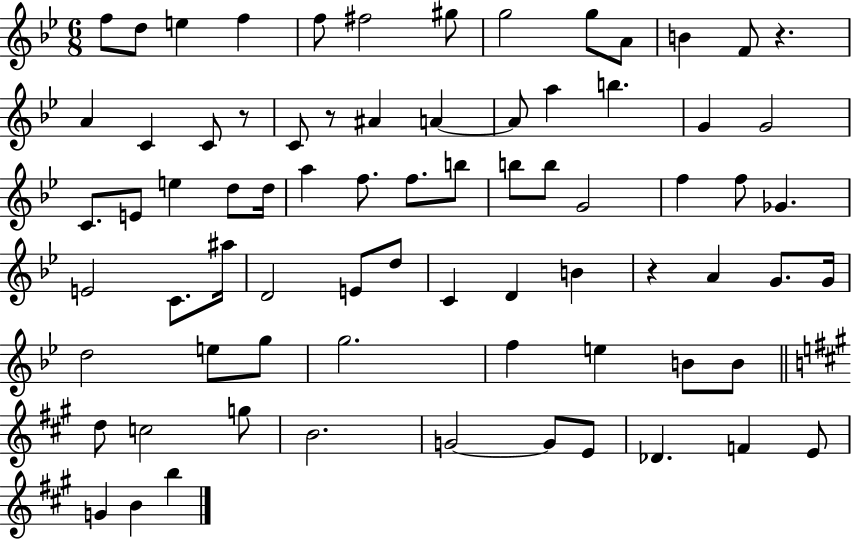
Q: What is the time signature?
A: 6/8